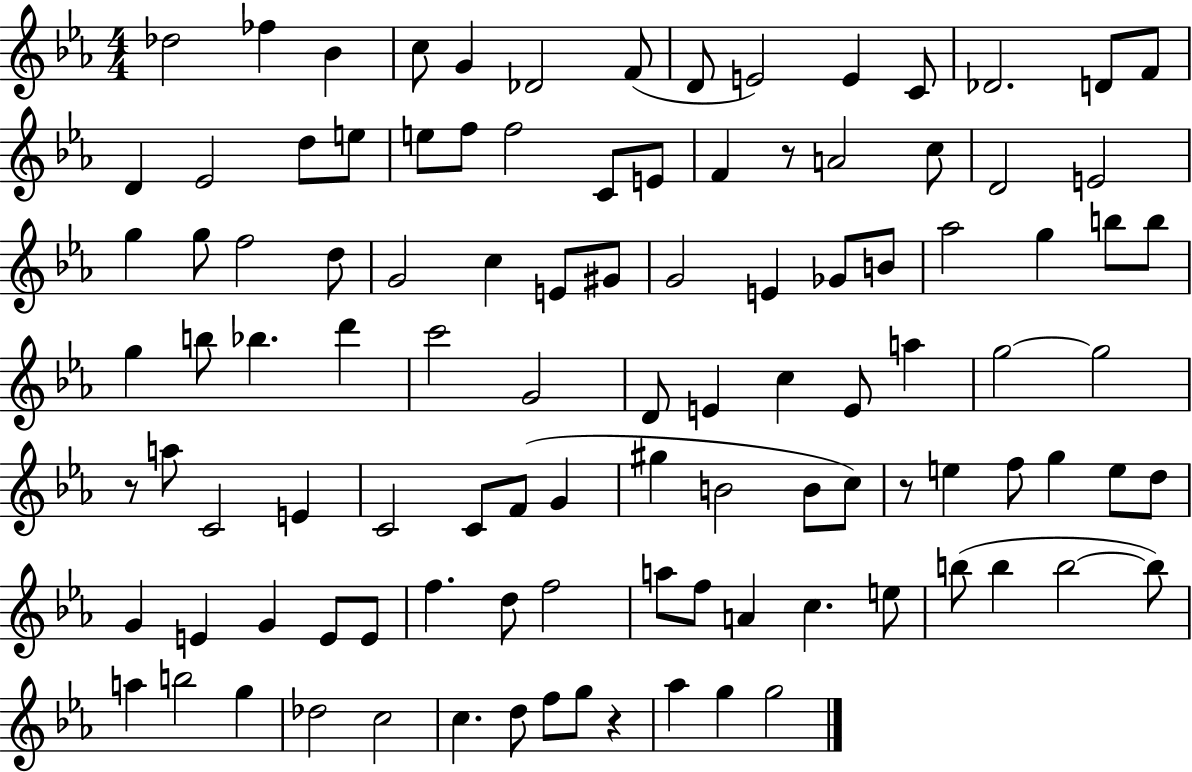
Db5/h Fb5/q Bb4/q C5/e G4/q Db4/h F4/e D4/e E4/h E4/q C4/e Db4/h. D4/e F4/e D4/q Eb4/h D5/e E5/e E5/e F5/e F5/h C4/e E4/e F4/q R/e A4/h C5/e D4/h E4/h G5/q G5/e F5/h D5/e G4/h C5/q E4/e G#4/e G4/h E4/q Gb4/e B4/e Ab5/h G5/q B5/e B5/e G5/q B5/e Bb5/q. D6/q C6/h G4/h D4/e E4/q C5/q E4/e A5/q G5/h G5/h R/e A5/e C4/h E4/q C4/h C4/e F4/e G4/q G#5/q B4/h B4/e C5/e R/e E5/q F5/e G5/q E5/e D5/e G4/q E4/q G4/q E4/e E4/e F5/q. D5/e F5/h A5/e F5/e A4/q C5/q. E5/e B5/e B5/q B5/h B5/e A5/q B5/h G5/q Db5/h C5/h C5/q. D5/e F5/e G5/e R/q Ab5/q G5/q G5/h